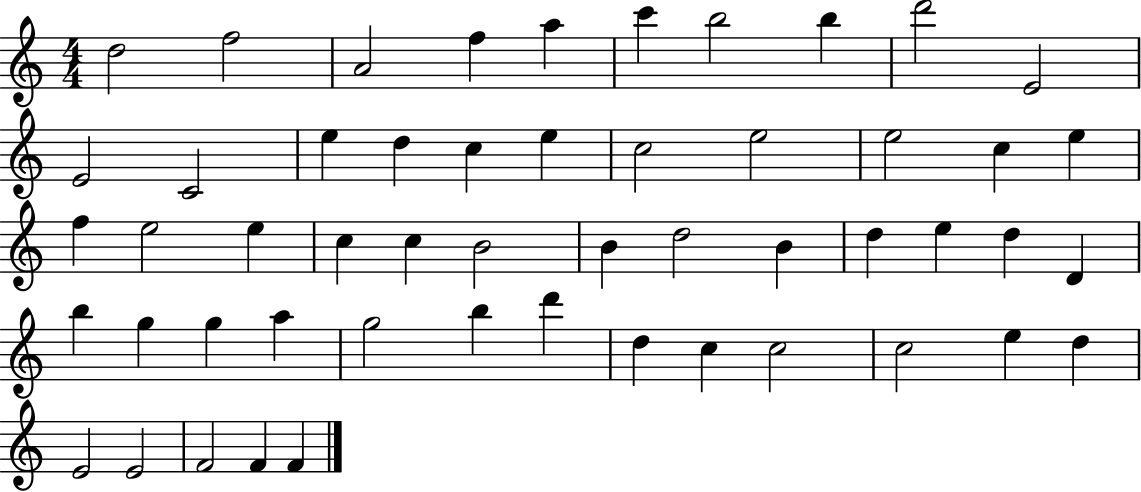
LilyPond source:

{
  \clef treble
  \numericTimeSignature
  \time 4/4
  \key c \major
  d''2 f''2 | a'2 f''4 a''4 | c'''4 b''2 b''4 | d'''2 e'2 | \break e'2 c'2 | e''4 d''4 c''4 e''4 | c''2 e''2 | e''2 c''4 e''4 | \break f''4 e''2 e''4 | c''4 c''4 b'2 | b'4 d''2 b'4 | d''4 e''4 d''4 d'4 | \break b''4 g''4 g''4 a''4 | g''2 b''4 d'''4 | d''4 c''4 c''2 | c''2 e''4 d''4 | \break e'2 e'2 | f'2 f'4 f'4 | \bar "|."
}